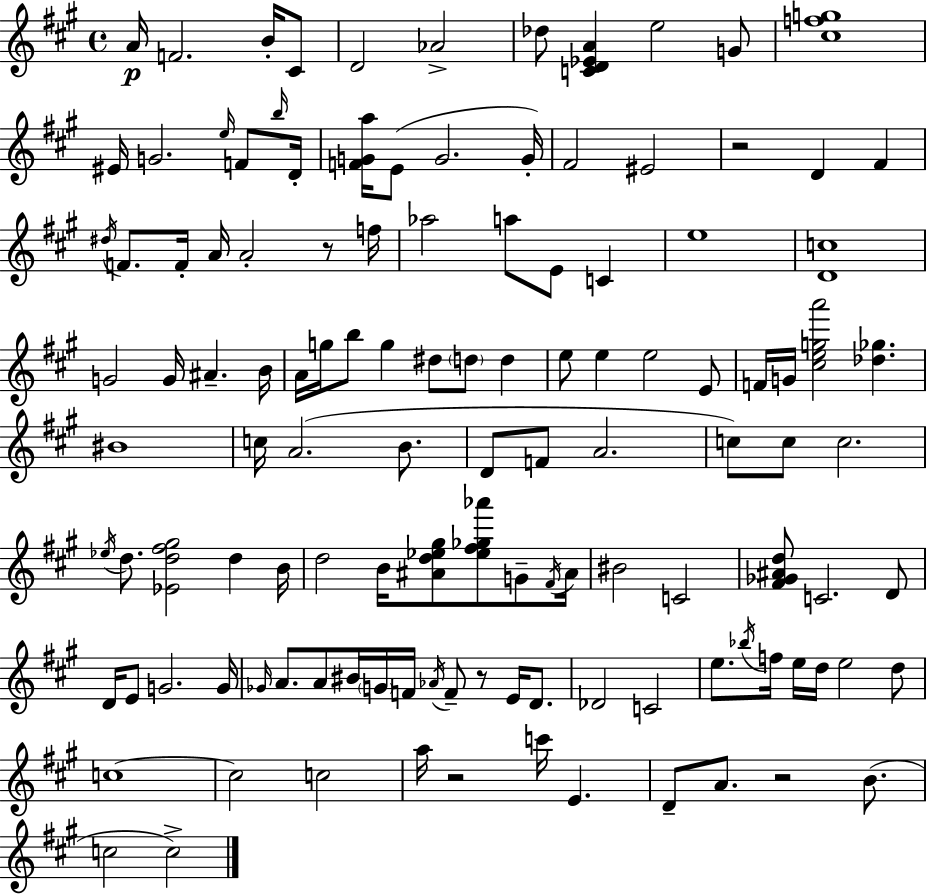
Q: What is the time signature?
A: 4/4